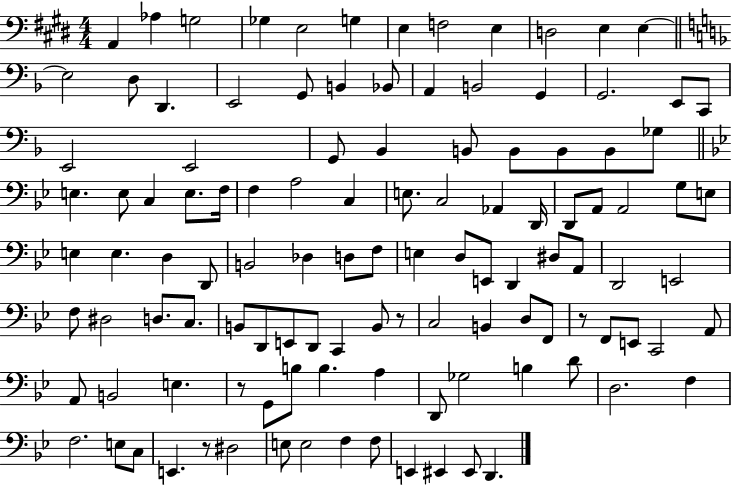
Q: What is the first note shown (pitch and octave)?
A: A2